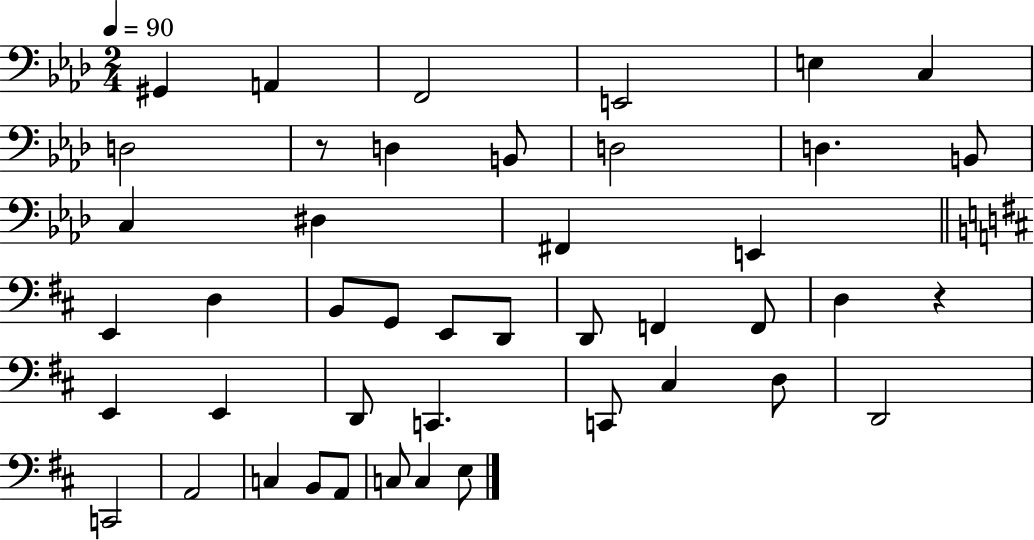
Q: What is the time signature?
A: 2/4